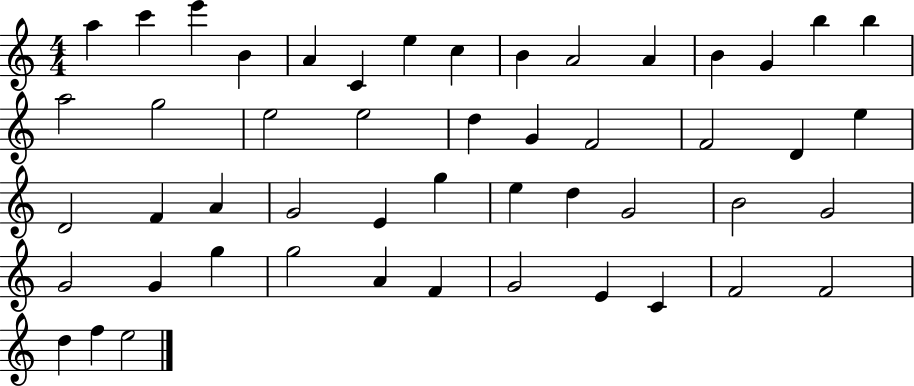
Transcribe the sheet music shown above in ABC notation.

X:1
T:
M:4/4
L:1/8
K:C
a2 c'2 e'2 B2 | A2 C2 e2 c2 | B2 A4 A2 | B2 G2 b2 b2 |
a4 g4 | e4 e4 | d2 G2 F4 | F4 D2 e2 |
D4 F2 A2 | G4 E2 g2 | e2 d2 G4 | B4 G4 |
G4 G2 g2 | g4 A2 F2 | G4 E2 C2 | F4 F4 |
d2 f2 e4 |]